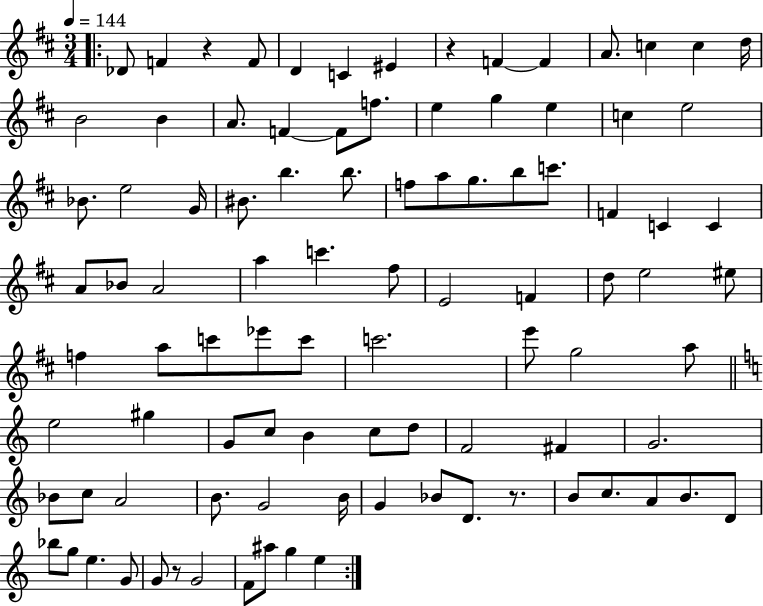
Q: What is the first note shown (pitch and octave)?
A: Db4